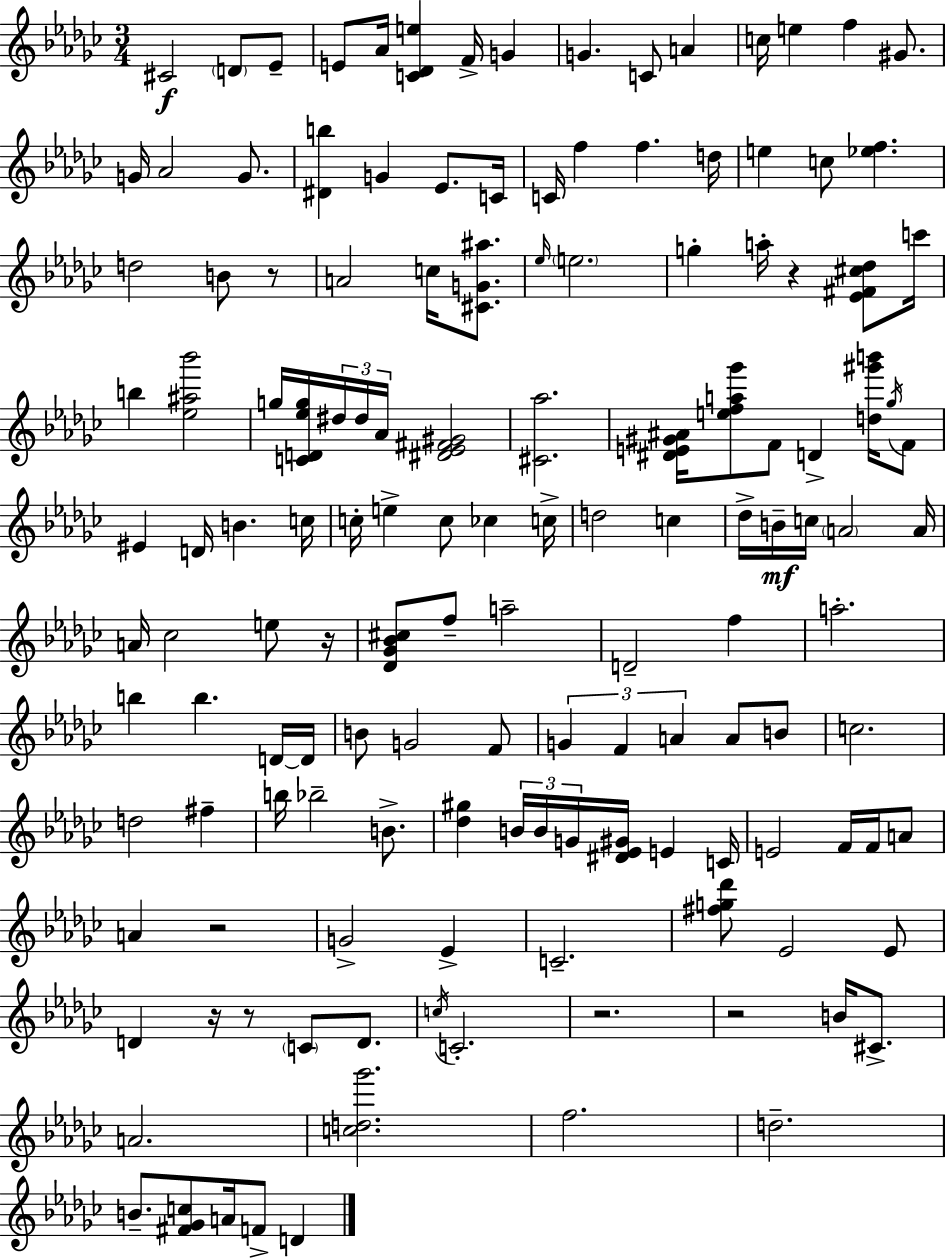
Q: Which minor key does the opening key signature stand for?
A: Eb minor